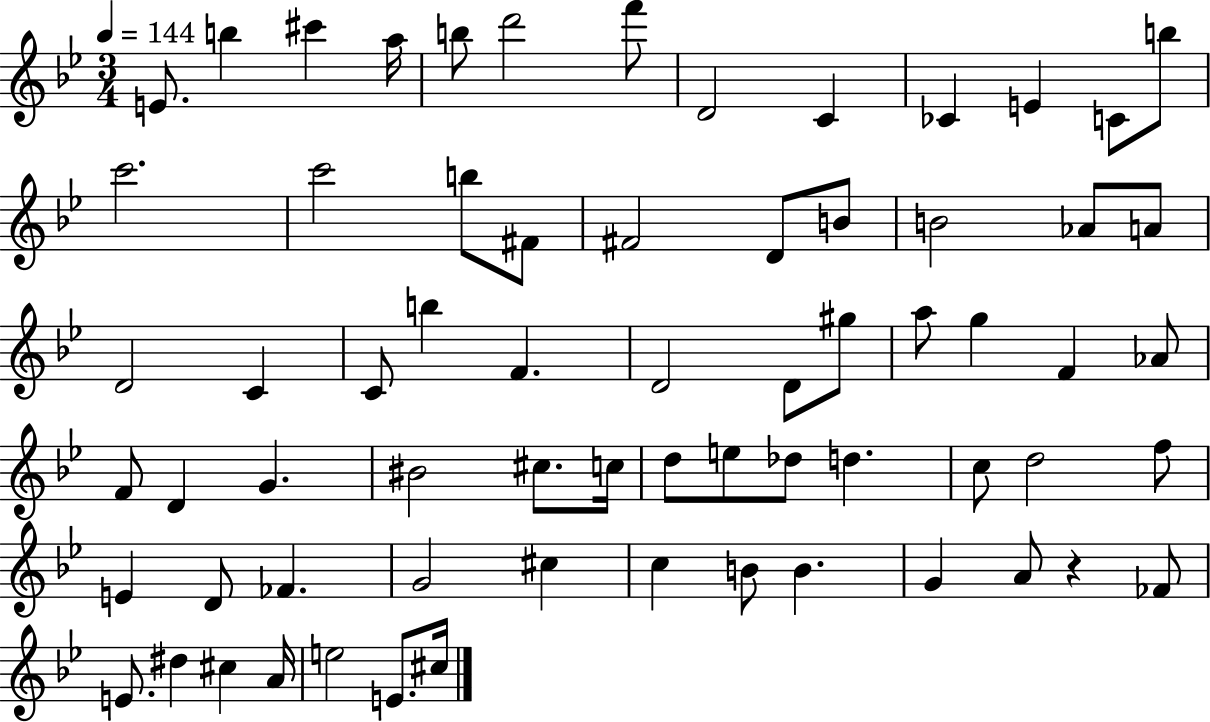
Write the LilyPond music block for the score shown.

{
  \clef treble
  \numericTimeSignature
  \time 3/4
  \key bes \major
  \tempo 4 = 144
  e'8. b''4 cis'''4 a''16 | b''8 d'''2 f'''8 | d'2 c'4 | ces'4 e'4 c'8 b''8 | \break c'''2. | c'''2 b''8 fis'8 | fis'2 d'8 b'8 | b'2 aes'8 a'8 | \break d'2 c'4 | c'8 b''4 f'4. | d'2 d'8 gis''8 | a''8 g''4 f'4 aes'8 | \break f'8 d'4 g'4. | bis'2 cis''8. c''16 | d''8 e''8 des''8 d''4. | c''8 d''2 f''8 | \break e'4 d'8 fes'4. | g'2 cis''4 | c''4 b'8 b'4. | g'4 a'8 r4 fes'8 | \break e'8. dis''4 cis''4 a'16 | e''2 e'8. cis''16 | \bar "|."
}